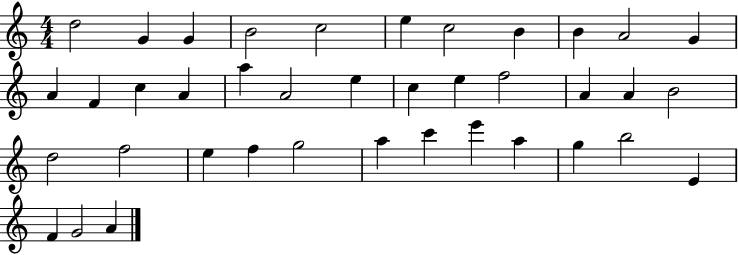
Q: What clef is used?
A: treble